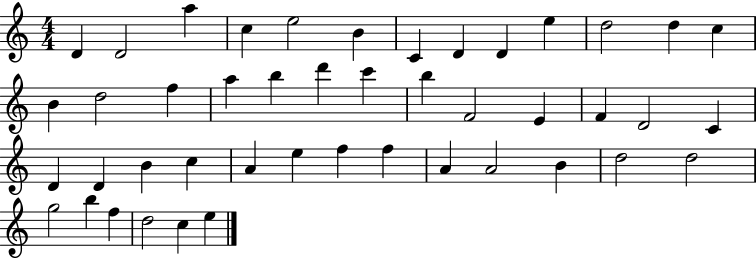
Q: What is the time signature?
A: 4/4